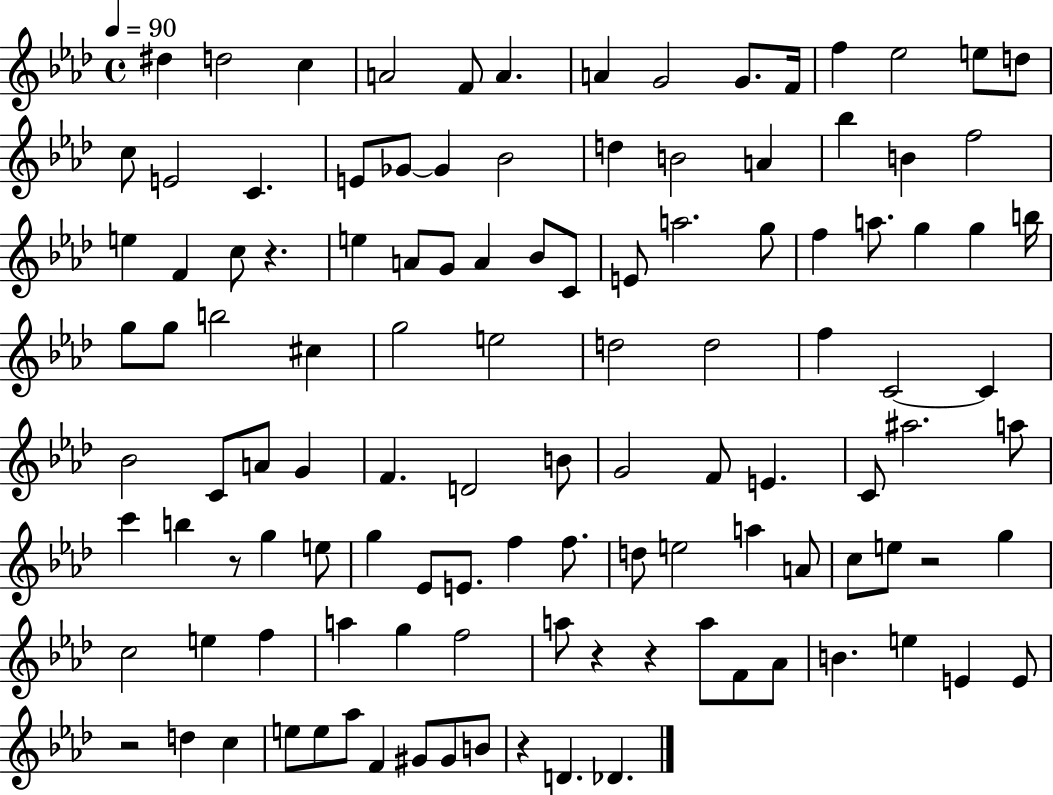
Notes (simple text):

D#5/q D5/h C5/q A4/h F4/e A4/q. A4/q G4/h G4/e. F4/s F5/q Eb5/h E5/e D5/e C5/e E4/h C4/q. E4/e Gb4/e Gb4/q Bb4/h D5/q B4/h A4/q Bb5/q B4/q F5/h E5/q F4/q C5/e R/q. E5/q A4/e G4/e A4/q Bb4/e C4/e E4/e A5/h. G5/e F5/q A5/e. G5/q G5/q B5/s G5/e G5/e B5/h C#5/q G5/h E5/h D5/h D5/h F5/q C4/h C4/q Bb4/h C4/e A4/e G4/q F4/q. D4/h B4/e G4/h F4/e E4/q. C4/e A#5/h. A5/e C6/q B5/q R/e G5/q E5/e G5/q Eb4/e E4/e. F5/q F5/e. D5/e E5/h A5/q A4/e C5/e E5/e R/h G5/q C5/h E5/q F5/q A5/q G5/q F5/h A5/e R/q R/q A5/e F4/e Ab4/e B4/q. E5/q E4/q E4/e R/h D5/q C5/q E5/e E5/e Ab5/e F4/q G#4/e G#4/e B4/e R/q D4/q. Db4/q.